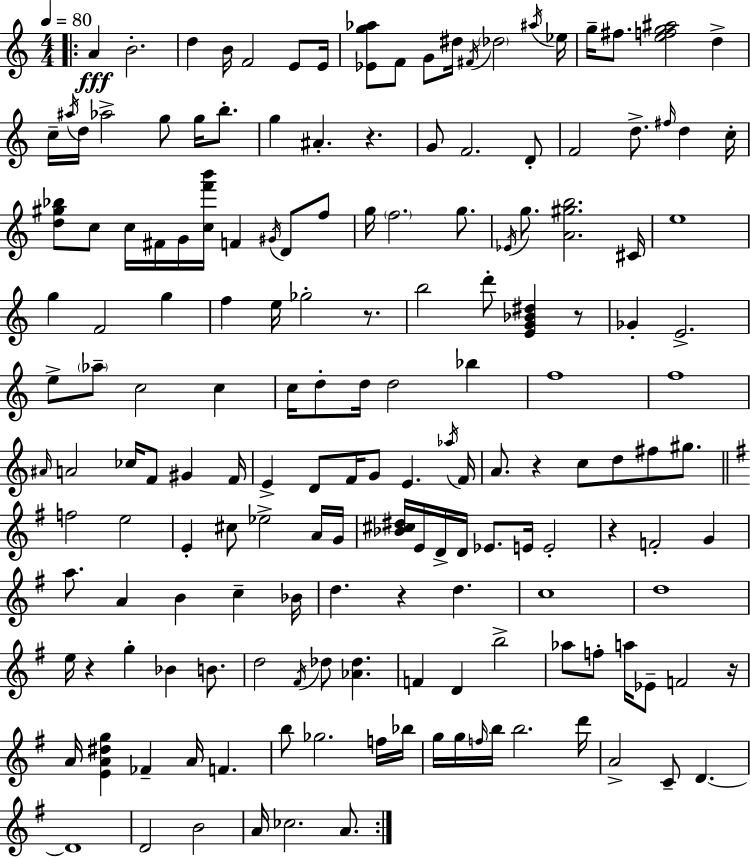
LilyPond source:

{
  \clef treble
  \numericTimeSignature
  \time 4/4
  \key a \minor
  \tempo 4 = 80
  \repeat volta 2 { \bar ".|:" a'4\fff b'2.-. | d''4 b'16 f'2 e'8 e'16 | <ees' g'' aes''>8 f'8 g'8 dis''16 \acciaccatura { fis'16 } \parenthesize des''2 \acciaccatura { ais''16 } ees''16 | g''16-- fis''8. <e'' f'' g'' ais''>2 d''4-> | \break c''16-- \acciaccatura { ais''16 } d''16 aes''2-> g''8 g''16 b''8.-. | g''4 ais'4.-. r4. | g'8 f'2. d'8-. | f'2 d''8.-> \grace { fis''16 } d''4 c''16-. | \break <d'' gis'' bes''>8 c''8 c''16 fis'16 g'16 <c'' f''' b'''>16 f'4 \acciaccatura { gis'16 } d'8 f''8 | g''16 \parenthesize f''2. g''8. | \acciaccatura { ees'16 } g''8. <a' gis'' b''>2. cis'16 | e''1 | \break g''4 f'2 g''4 | f''4 e''16 ges''2-. r8. | b''2 d'''8-. <e' g' bes' dis''>4 r8 | ges'4-. e'2.-> | \break e''8-> \parenthesize aes''8-- c''2 c''4 | c''16 d''8-. d''16 d''2 bes''4 | f''1 | f''1 | \break \grace { ais'16 } a'2 ces''16 f'8 gis'4 f'16 | e'4-> d'8 f'16 g'8 e'4. \acciaccatura { aes''16 } f'16 | a'8. r4 c''8 d''8 fis''8 gis''8. | \bar "||" \break \key e \minor f''2 e''2 | e'4-. cis''8 ees''2-> a'16 g'16 | <bes' cis'' dis''>16 e'16 d'16-> d'16 ees'8. e'16 e'2-. | r4 f'2-. g'4 | \break a''8. a'4 b'4 c''4-- bes'16 | d''4. r4 d''4. | c''1 | d''1 | \break e''16 r4 g''4-. bes'4 b'8. | d''2 \acciaccatura { fis'16 } des''8 <aes' des''>4. | f'4 d'4 b''2-> | aes''8 f''8-. a''16 ees'8-- f'2 r16 | \break a'16 <e' a' dis'' g''>4 fes'4-- a'16 f'4. | b''8 ges''2. f''16 bes''16 | g''16 g''16 \grace { f''16 } b''16 b''2. d'''16 | a'2-> c'8-- d'4.~ | \break d'1 | d'2 b'2 | a'16 ces''2. a'8. | }
}